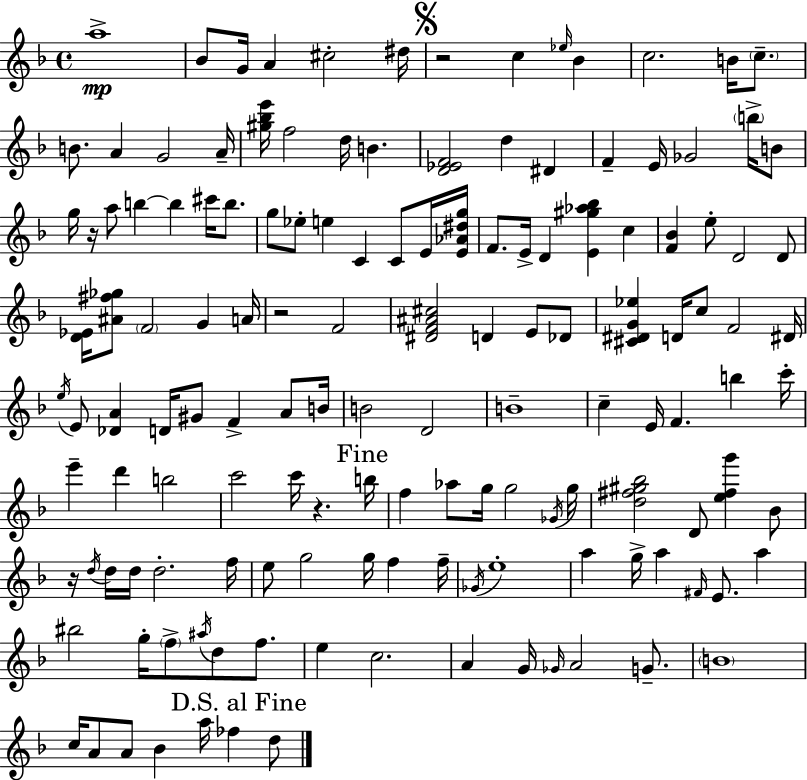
{
  \clef treble
  \time 4/4
  \defaultTimeSignature
  \key d \minor
  a''1->\mp | bes'8 g'16 a'4 cis''2-. dis''16 | \mark \markup { \musicglyph "scripts.segno" } r2 c''4 \grace { ees''16 } bes'4 | c''2. b'16 \parenthesize c''8.-- | \break b'8. a'4 g'2 a'16-- | <gis'' bes'' e'''>16 f''2 d''16 b'4. | <d' ees' f'>2 d''4 dis'4 | f'4-- e'16 ges'2 \parenthesize b''16-> b'8 | \break g''16 r16 a''8 b''4~ b''4 cis'''16 b''8. | g''8 ees''8-. e''4 c'4 c'8 e'16 <e' aes' dis'' g''>16 | f'8. e'16-> d'4 <e' gis'' aes'' bes''>4 c''4 | <f' bes'>4 e''8-. d'2 d'8 | \break <d' ees'>16 <ais' fis'' ges''>8 \parenthesize f'2 g'4 a'16 | r2 f'2 | <dis' f' ais' cis''>2 d'4 e'8 des'8 | <cis' dis' g' ees''>4 d'16 c''8 f'2 dis'16 | \break \acciaccatura { e''16 } e'8 <des' a'>4 d'16 gis'8 f'4-> a'8 b'16 | b'2 d'2 | b'1-- | c''4-- e'16 f'4. b''4 c'''16-. | \break e'''4-- d'''4 b''2 | c'''2 c'''16 r4. b''16 | \once \override Score.RehearsalMark.break-visibility = #begin-of-line-invisible \once \override Score.RehearsalMark.self-alignment-X = #RIGHT \mark "Fine" f''4 aes''8 g''16 g''2 \acciaccatura { ges'16 } g''16 | <d'' fis'' gis'' bes''>2 d'8 <e'' fis'' g'''>4 bes'8 | \break r16 \acciaccatura { d''16 } d''16 d''16 d''2.-. f''16 | e''8 g''2 g''16 f''4 f''16-- | \acciaccatura { ges'16 } e''1-. | a''4 g''16-> a''4 \grace { fis'16 } e'8. a''4 | \break bis''2 g''16-. \parenthesize f''8-> \acciaccatura { ais''16 } d''8 f''8. | e''4 c''2. | a'4 g'16 \grace { ges'16 } a'2 g'8.-- | \parenthesize b'1 | \break c''16 a'8 a'8 bes'4 a''16 fes''4 d''8 | \once \override Score.RehearsalMark.break-visibility = #begin-of-line-invisible \once \override Score.RehearsalMark.self-alignment-X = #RIGHT \mark "D.S. al Fine" \bar "|."
}